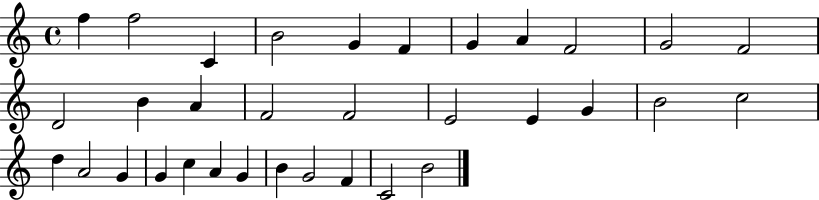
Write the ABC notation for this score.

X:1
T:
M:C
L:1/8
K:C
f2 f4 C2 | B4 G2 F2 | G2 A2 F4 | G4 F4 |
D4 B2 A2 | F4 F4 | E4 E2 G2 | B4 c4 |
d2 A4 G2 | G2 c2 A2 G2 | B2 G4 F2 | C4 B4 |]